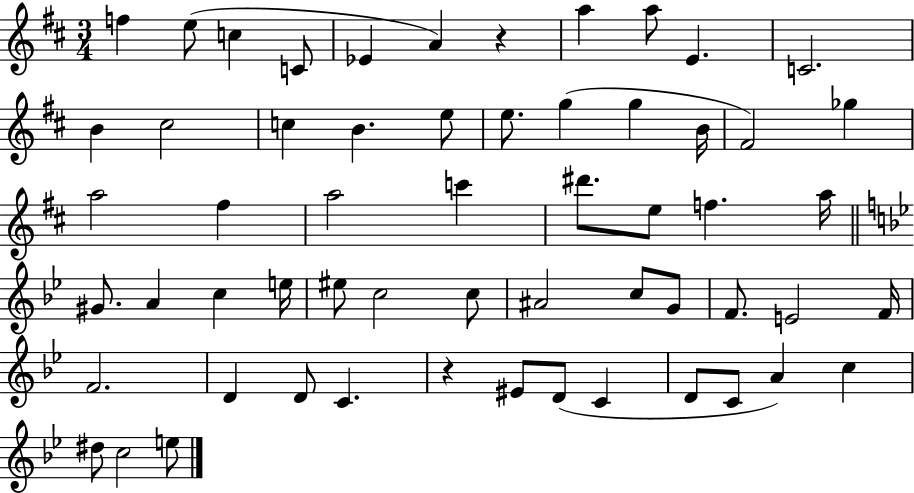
{
  \clef treble
  \numericTimeSignature
  \time 3/4
  \key d \major
  f''4 e''8( c''4 c'8 | ees'4 a'4) r4 | a''4 a''8 e'4. | c'2. | \break b'4 cis''2 | c''4 b'4. e''8 | e''8. g''4( g''4 b'16 | fis'2) ges''4 | \break a''2 fis''4 | a''2 c'''4 | dis'''8. e''8 f''4. a''16 | \bar "||" \break \key bes \major gis'8. a'4 c''4 e''16 | eis''8 c''2 c''8 | ais'2 c''8 g'8 | f'8. e'2 f'16 | \break f'2. | d'4 d'8 c'4. | r4 eis'8 d'8( c'4 | d'8 c'8 a'4) c''4 | \break dis''8 c''2 e''8 | \bar "|."
}